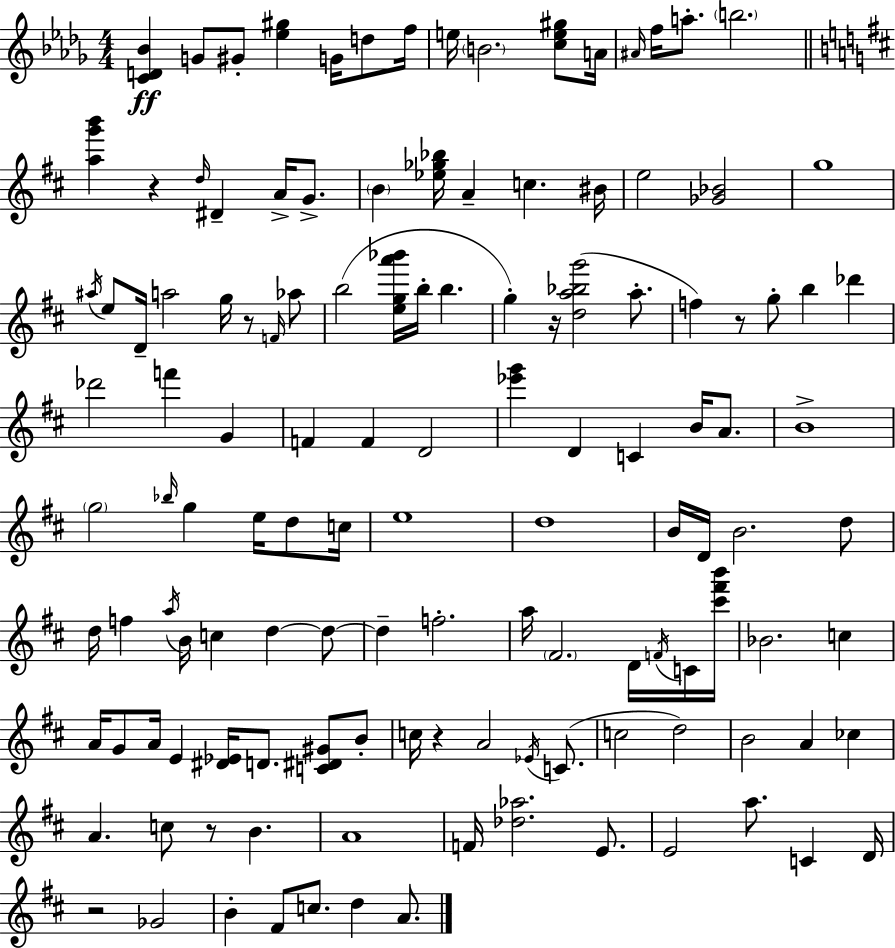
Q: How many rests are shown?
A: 7